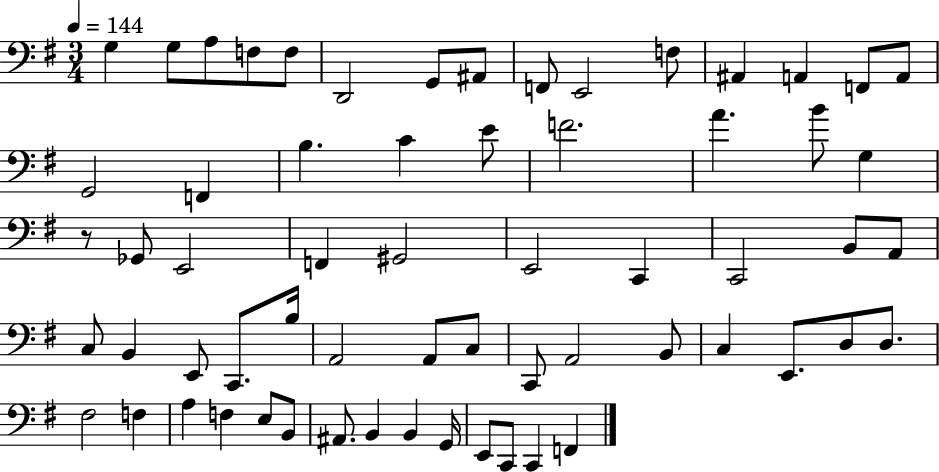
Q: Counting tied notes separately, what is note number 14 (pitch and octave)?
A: F2